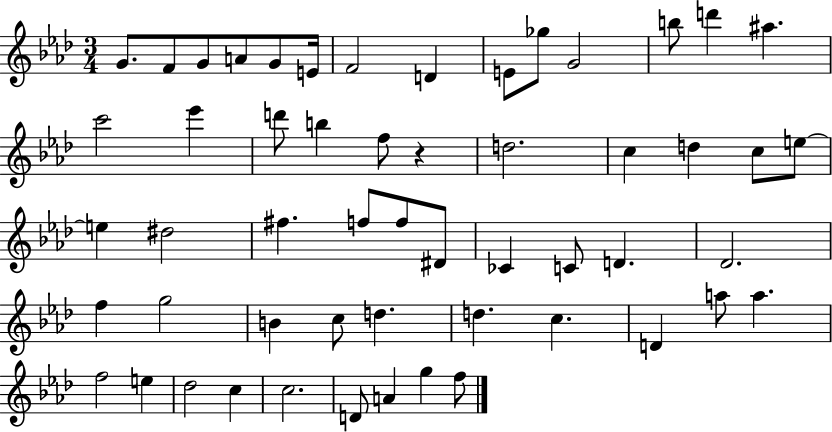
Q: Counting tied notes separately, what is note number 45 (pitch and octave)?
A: F5